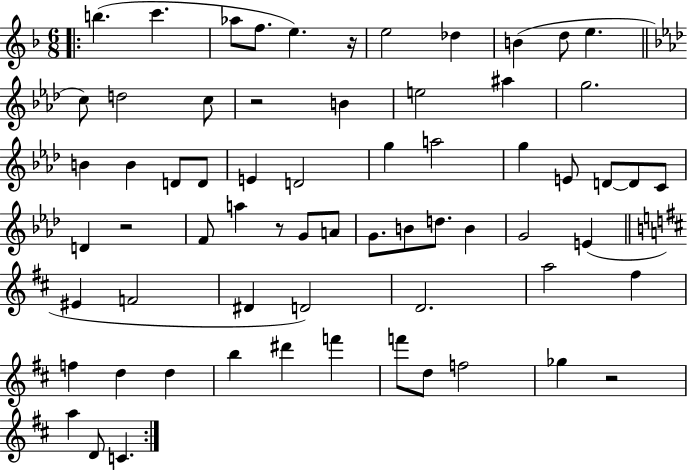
X:1
T:
M:6/8
L:1/8
K:F
|: (=b3 c'3 | _a f3/2 e3) z/2 | e4 _d2 | (=B2 d e3 ||
K:Ab
c) =d4 c | z4 =B2 | =e4 ^a2 | g6 |
=B2 =B2 =D =D | =E2 =D4 | g2 =a4 | g2 =E =D- =D C |
=D2 z4 | F =a2 z G =A | G3/2 =B =d3/2 =B2 | G4 (=E2 ||
K:Bm
^E2 =F4 | ^D2 =D4) | D6 | a4 f2 |
=f2 d2 d2 | b2 ^d'2 =f'2 | =f' d =f4 | _g2 z4 |
a2 D =C3 :|